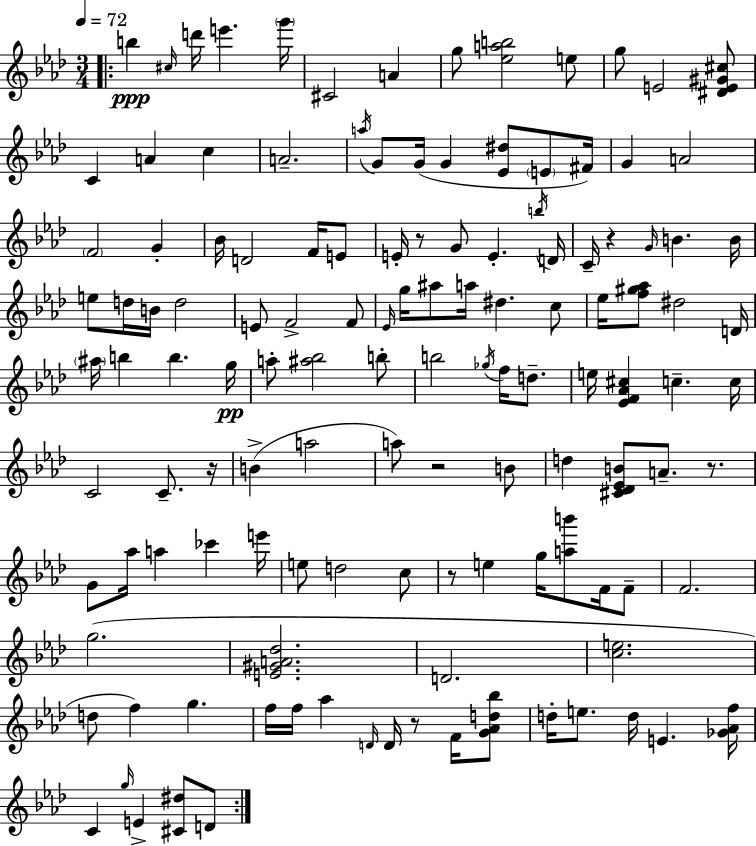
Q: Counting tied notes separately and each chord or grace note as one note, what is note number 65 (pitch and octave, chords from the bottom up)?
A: B5